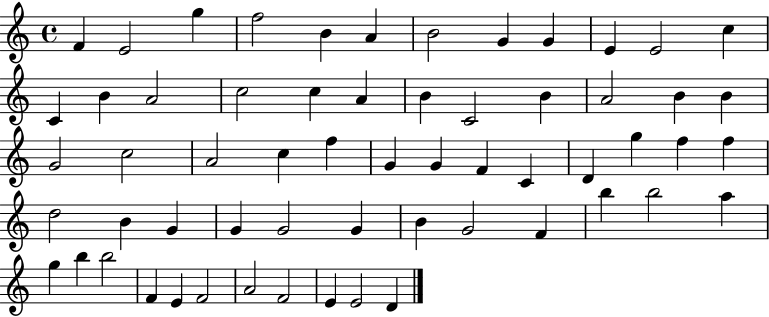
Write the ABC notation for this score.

X:1
T:
M:C
L:1/8
K:C
F2 E4 g2 | f4 B2 A2 | B4 G2 G2 | E2 E4 c2 |
C2 B2 A4 | c4 c2 A2 | B2 C4 B2 | A4 B2 B2 |
G4 c4 | A4 c2 f2 | G2 G2 F2 C2 | D2 g2 f2 f2 |
d4 B2 G2 | G2 G4 G2 | B2 G4 F2 | b2 b4 a2 |
g2 b2 b4 | F2 E2 F4 | A4 F4 | E2 E4 D2 |]